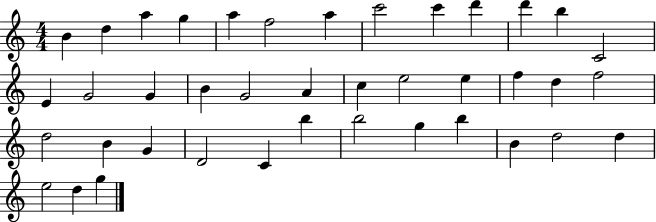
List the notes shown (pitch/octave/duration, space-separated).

B4/q D5/q A5/q G5/q A5/q F5/h A5/q C6/h C6/q D6/q D6/q B5/q C4/h E4/q G4/h G4/q B4/q G4/h A4/q C5/q E5/h E5/q F5/q D5/q F5/h D5/h B4/q G4/q D4/h C4/q B5/q B5/h G5/q B5/q B4/q D5/h D5/q E5/h D5/q G5/q